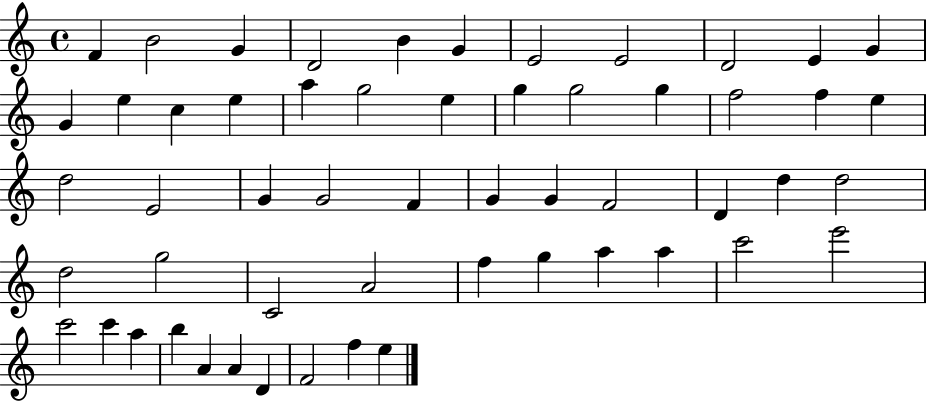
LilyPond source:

{
  \clef treble
  \time 4/4
  \defaultTimeSignature
  \key c \major
  f'4 b'2 g'4 | d'2 b'4 g'4 | e'2 e'2 | d'2 e'4 g'4 | \break g'4 e''4 c''4 e''4 | a''4 g''2 e''4 | g''4 g''2 g''4 | f''2 f''4 e''4 | \break d''2 e'2 | g'4 g'2 f'4 | g'4 g'4 f'2 | d'4 d''4 d''2 | \break d''2 g''2 | c'2 a'2 | f''4 g''4 a''4 a''4 | c'''2 e'''2 | \break c'''2 c'''4 a''4 | b''4 a'4 a'4 d'4 | f'2 f''4 e''4 | \bar "|."
}